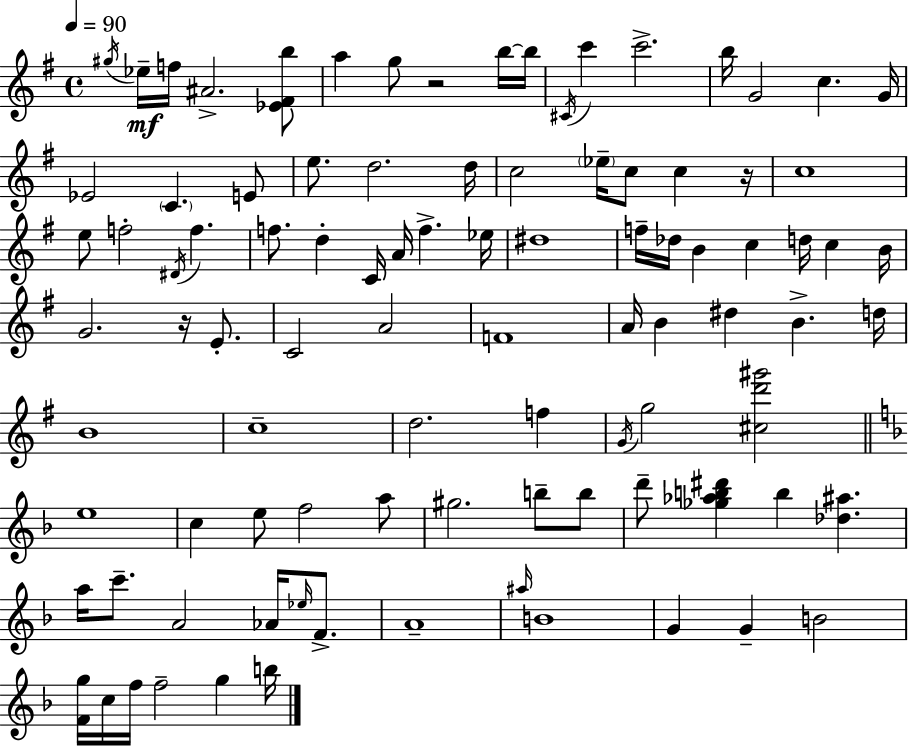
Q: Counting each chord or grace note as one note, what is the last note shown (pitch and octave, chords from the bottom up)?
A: B5